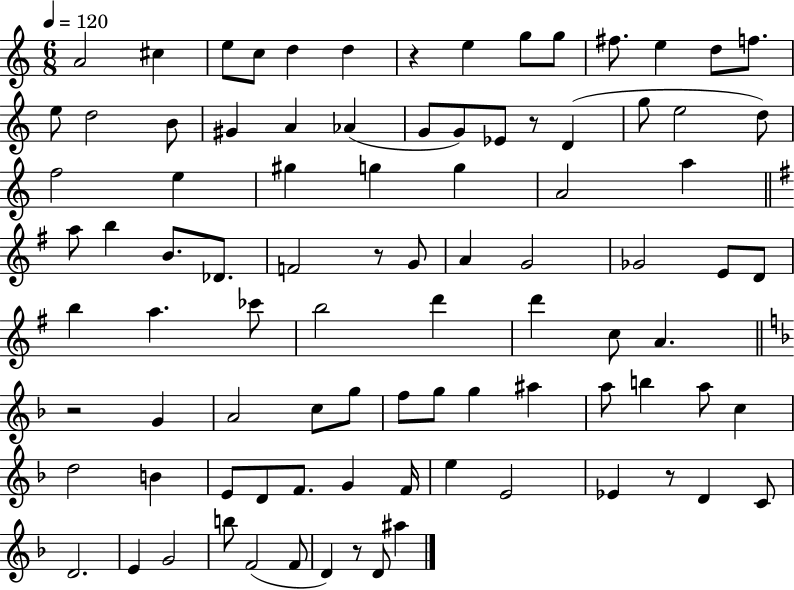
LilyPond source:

{
  \clef treble
  \numericTimeSignature
  \time 6/8
  \key c \major
  \tempo 4 = 120
  a'2 cis''4 | e''8 c''8 d''4 d''4 | r4 e''4 g''8 g''8 | fis''8. e''4 d''8 f''8. | \break e''8 d''2 b'8 | gis'4 a'4 aes'4( | g'8 g'8) ees'8 r8 d'4( | g''8 e''2 d''8) | \break f''2 e''4 | gis''4 g''4 g''4 | a'2 a''4 | \bar "||" \break \key e \minor a''8 b''4 b'8. des'8. | f'2 r8 g'8 | a'4 g'2 | ges'2 e'8 d'8 | \break b''4 a''4. ces'''8 | b''2 d'''4 | d'''4 c''8 a'4. | \bar "||" \break \key d \minor r2 g'4 | a'2 c''8 g''8 | f''8 g''8 g''4 ais''4 | a''8 b''4 a''8 c''4 | \break d''2 b'4 | e'8 d'8 f'8. g'4 f'16 | e''4 e'2 | ees'4 r8 d'4 c'8 | \break d'2. | e'4 g'2 | b''8 f'2( f'8 | d'4) r8 d'8 ais''4 | \break \bar "|."
}